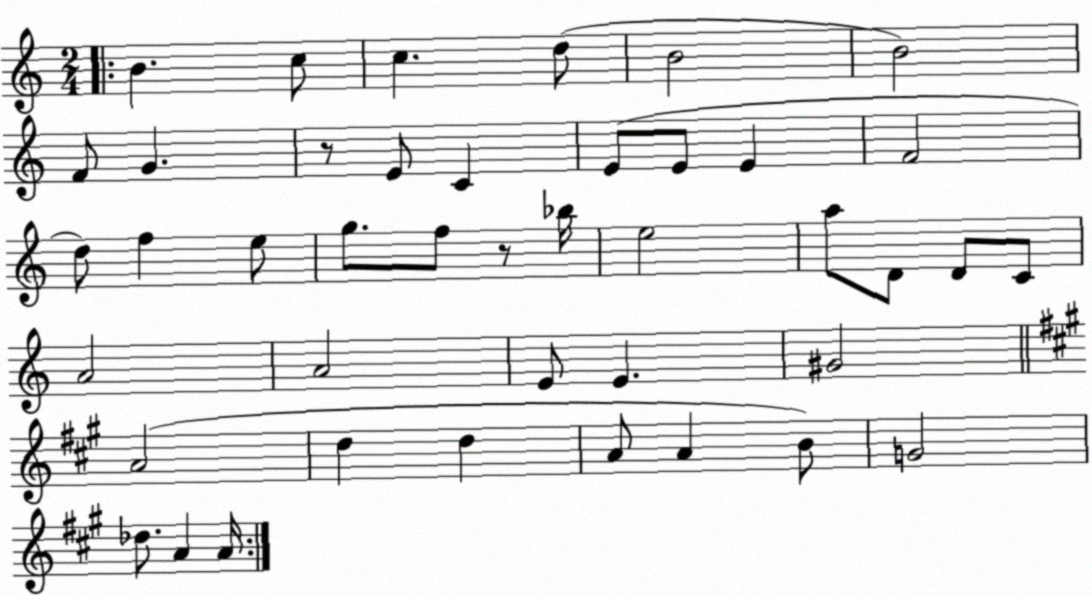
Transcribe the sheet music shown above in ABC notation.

X:1
T:
M:2/4
L:1/8
K:C
|: B3 c | c3 (d | B4 | B4) |
F G3 | z E C2 | (E E E2 | F4 |
d) f2 e | g3/2 f z _b/2 | e4 | a D D C |
A4 | A4 | E E3 | ^G4 ||
K:A
(A4 | d2 d2 | A A2 B) | =G4 |
_d3/2 A2 A/2 :|